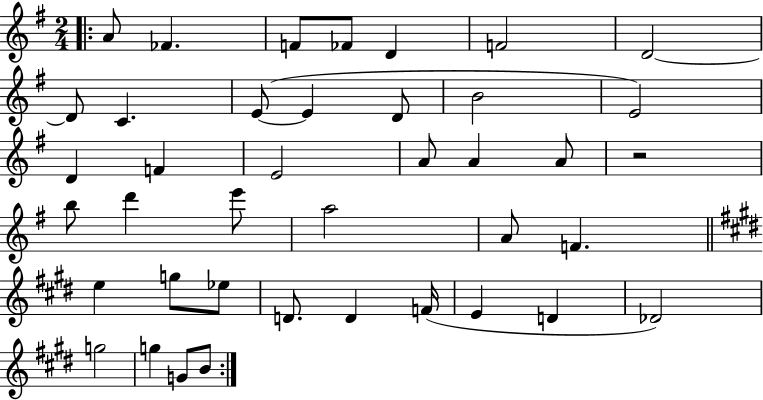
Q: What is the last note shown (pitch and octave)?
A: B4